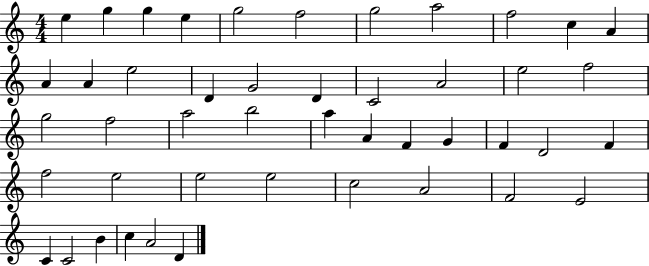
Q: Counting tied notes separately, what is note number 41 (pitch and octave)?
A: C4